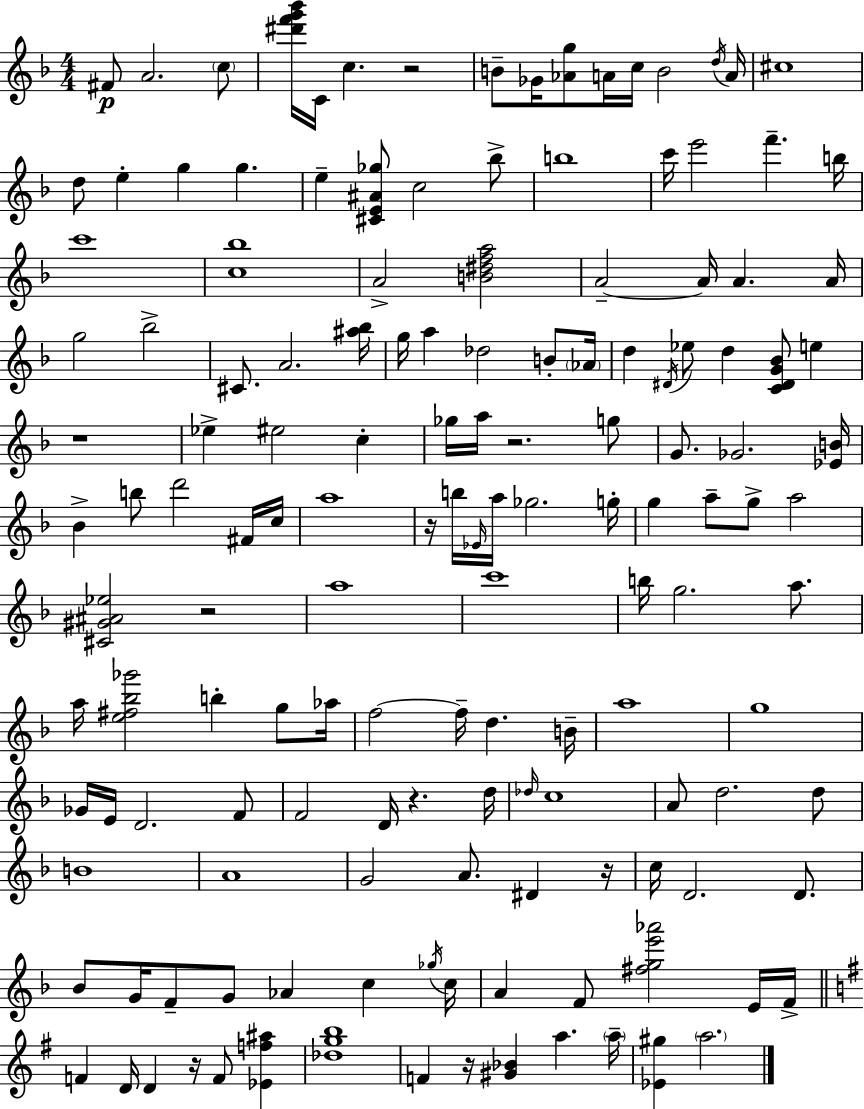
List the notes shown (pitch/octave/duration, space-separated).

F#4/e A4/h. C5/e [D#6,F6,G6,Bb6]/s C4/s C5/q. R/h B4/e Gb4/s [Ab4,G5]/e A4/s C5/s B4/h {D5/s} A4/s C#5/w D5/e E5/q G5/q G5/q. E5/q [C#4,E4,A#4,Gb5]/e C5/h Bb5/e B5/w C6/s E6/h F6/q. B5/s C6/w [C5,Bb5]/w A4/h [B4,D#5,F5,A5]/h A4/h A4/s A4/q. A4/s G5/h Bb5/h C#4/e. A4/h. [A#5,Bb5]/s G5/s A5/q Db5/h B4/e Ab4/s D5/q {D#4/s} Eb5/e D5/q [C4,D#4,G4,Bb4]/e E5/q R/w Eb5/q E#5/h C5/q Gb5/s A5/s R/h. G5/e G4/e. Gb4/h. [Eb4,B4]/s Bb4/q B5/e D6/h F#4/s C5/s A5/w R/s B5/s {Eb4/s} A5/s Gb5/h. G5/s G5/q A5/e G5/e A5/h [C#4,G#4,A#4,Eb5]/h R/h A5/w C6/w B5/s G5/h. A5/e. A5/s [E5,F#5,Bb5,Gb6]/h B5/q G5/e Ab5/s F5/h F5/s D5/q. B4/s A5/w G5/w Gb4/s E4/s D4/h. F4/e F4/h D4/s R/q. D5/s {Db5/s} C5/w A4/e D5/h. D5/e B4/w A4/w G4/h A4/e. D#4/q R/s C5/s D4/h. D4/e. Bb4/e G4/s F4/e G4/e Ab4/q C5/q {Gb5/s} C5/s A4/q F4/e [F#5,G5,E6,Ab6]/h E4/s F4/s F4/q D4/s D4/q R/s F4/e [Eb4,F5,A#5]/q [Db5,G5,B5]/w F4/q R/s [G#4,Bb4]/q A5/q. A5/s [Eb4,G#5]/q A5/h.